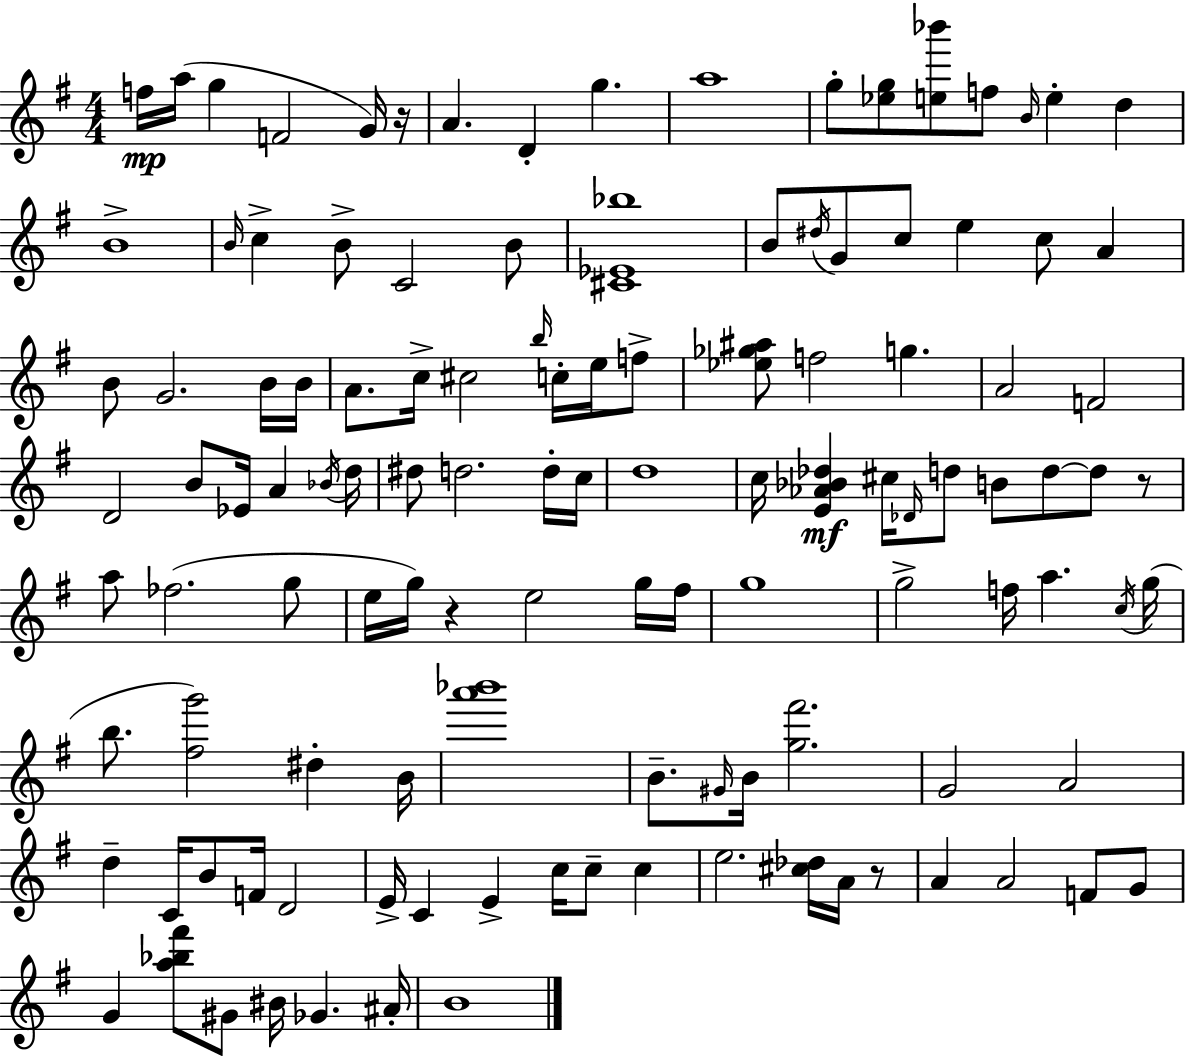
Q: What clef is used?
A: treble